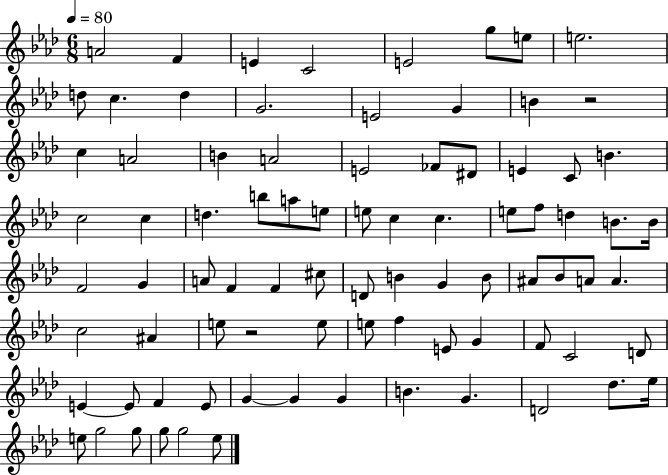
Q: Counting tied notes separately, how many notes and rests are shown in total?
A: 84